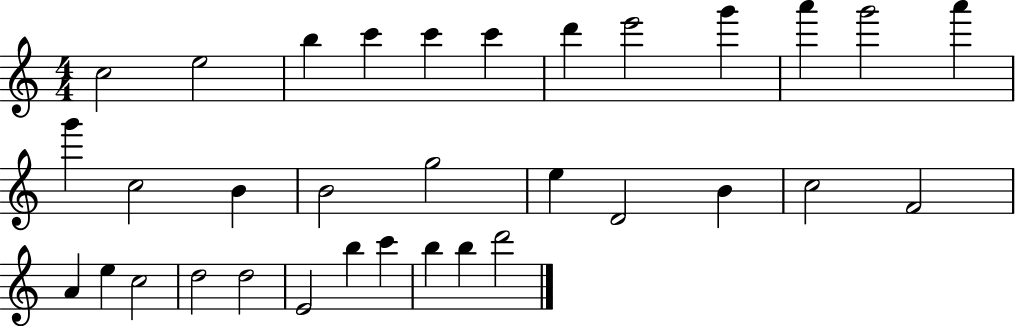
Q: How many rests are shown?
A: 0